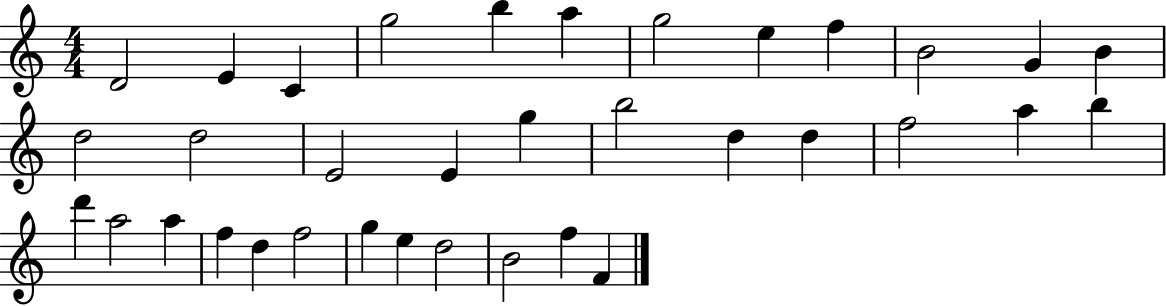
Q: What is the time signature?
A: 4/4